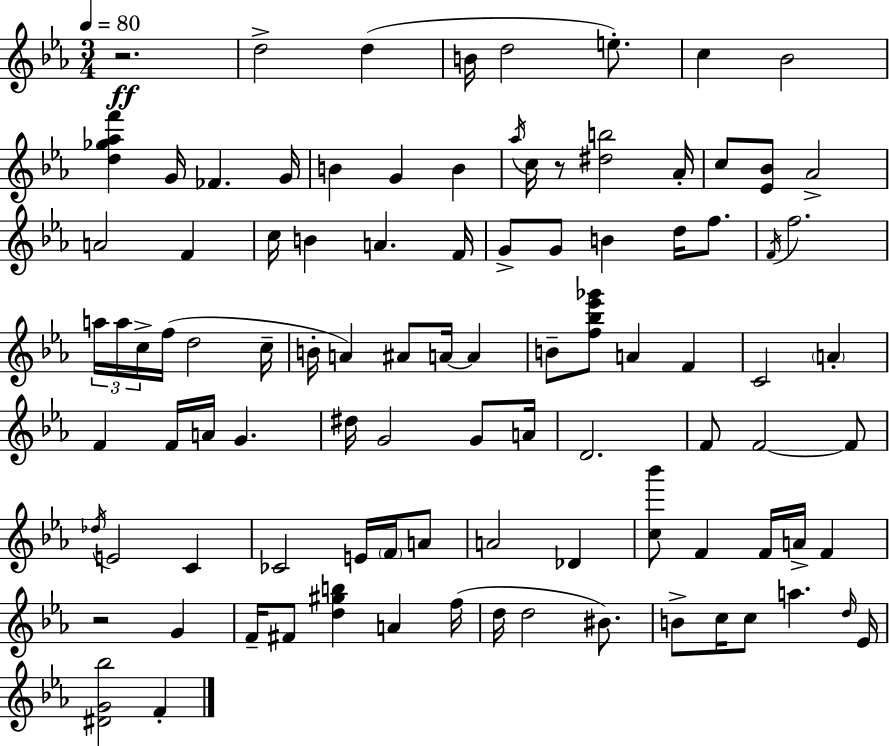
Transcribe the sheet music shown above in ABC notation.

X:1
T:
M:3/4
L:1/8
Q:1/4=80
K:Cm
!ff!z6 | !accent!d4 (d2 | =B/2 d4 .=e3/2) | c2 B4 |
[d_gaf']2 =G/2 _F3 =G/2 | =B2 G2 =B2 | {/a/2} c/2 z [^d=b]4 .A/2 | c [EB] !accent!A4 |
=A4 F2 | c/2 =B2 =A3 F/2 | !accent!G G =B2 d/2 f3/2 | {/F/2} f6 |
(3=a/2 =a/2 !accent!c/2 (f/2 d4 !tenuto!c/2 | .=B/2 =A2) ^A =A/2- =A2 | !tenuto!=B [f_be'_g'] =A2 F2 | C4 .=A2 |
F2 F/2 =A/2 G3 | ^d/2 G4 G =A/2 | D6 | F F4- F |
{/_d/2} =E4 C2 | _C4 =E/2 F/2 =A | =A4 _D2 | [cb'] F2 F/2 !accent!=A/2 F2 |
z4 G2 | !tenuto!F/2 ^F [d^g=b]2 =A2 (=f/2 | d/2 d4 ^B3/2) | !accent!=B c/2 c =a3 {d/2} E/2 |
[^DGb]4 .F2 |]